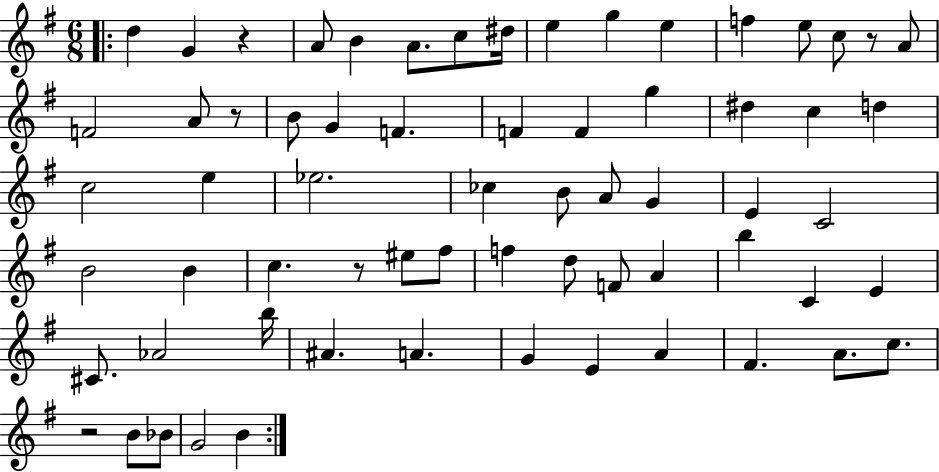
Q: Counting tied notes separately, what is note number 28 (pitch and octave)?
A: Eb5